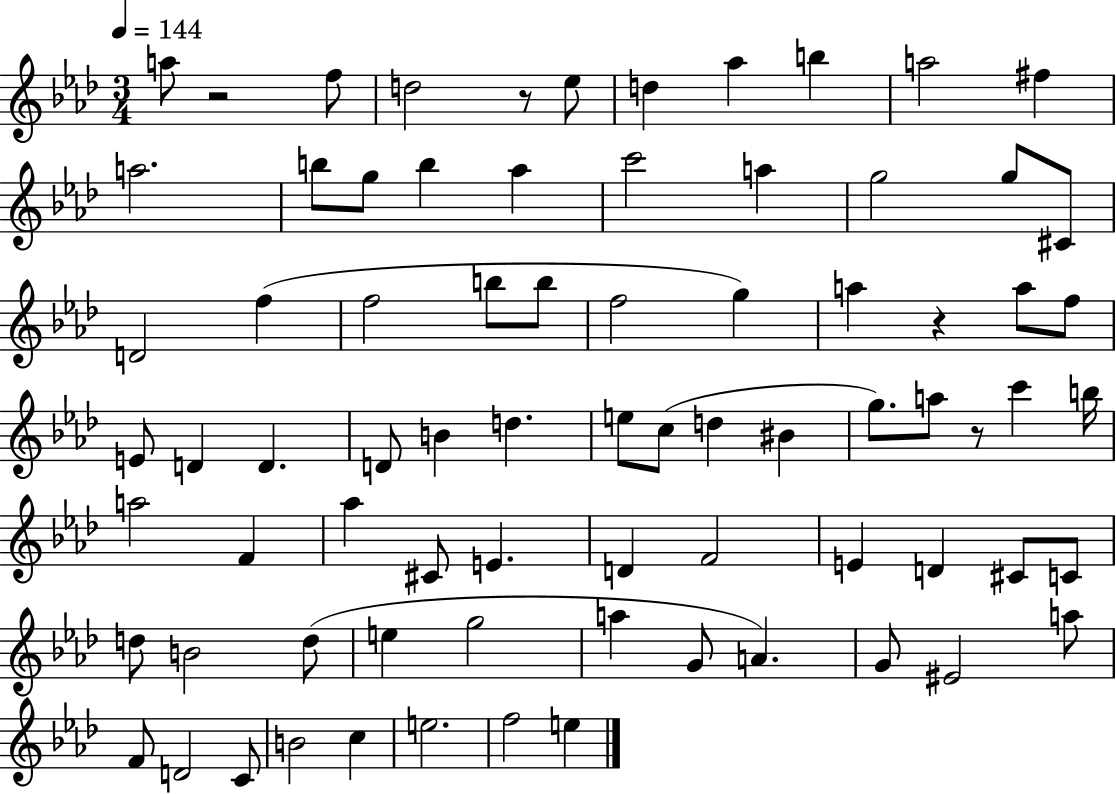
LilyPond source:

{
  \clef treble
  \numericTimeSignature
  \time 3/4
  \key aes \major
  \tempo 4 = 144
  a''8 r2 f''8 | d''2 r8 ees''8 | d''4 aes''4 b''4 | a''2 fis''4 | \break a''2. | b''8 g''8 b''4 aes''4 | c'''2 a''4 | g''2 g''8 cis'8 | \break d'2 f''4( | f''2 b''8 b''8 | f''2 g''4) | a''4 r4 a''8 f''8 | \break e'8 d'4 d'4. | d'8 b'4 d''4. | e''8 c''8( d''4 bis'4 | g''8.) a''8 r8 c'''4 b''16 | \break a''2 f'4 | aes''4 cis'8 e'4. | d'4 f'2 | e'4 d'4 cis'8 c'8 | \break d''8 b'2 d''8( | e''4 g''2 | a''4 g'8 a'4.) | g'8 eis'2 a''8 | \break f'8 d'2 c'8 | b'2 c''4 | e''2. | f''2 e''4 | \break \bar "|."
}